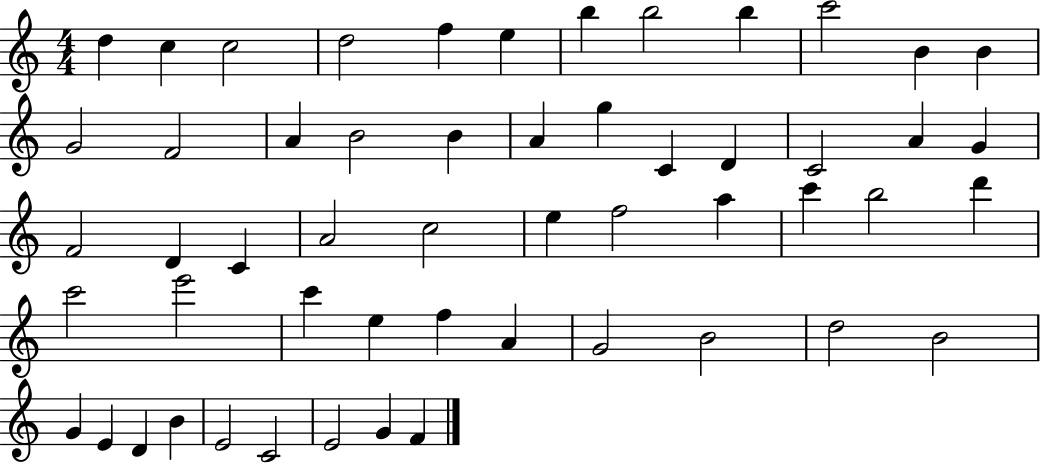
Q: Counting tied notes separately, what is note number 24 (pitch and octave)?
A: G4